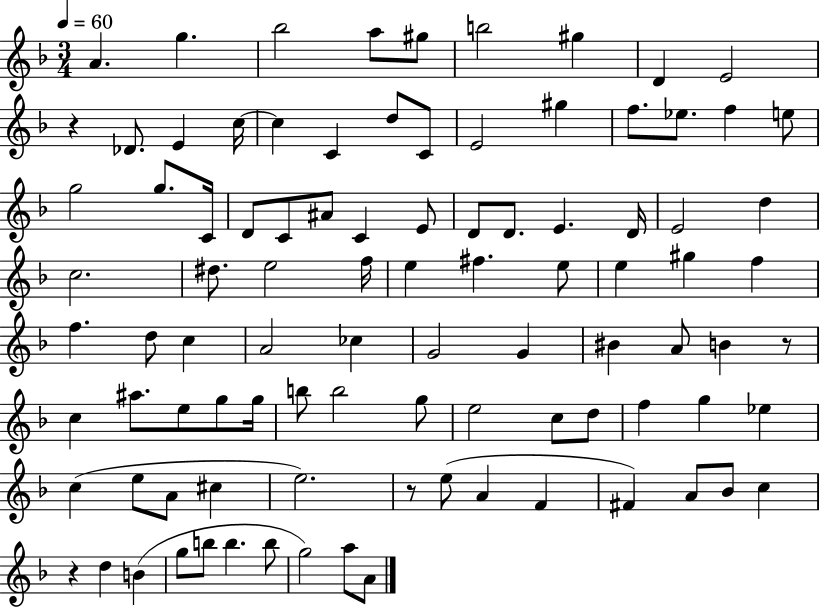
{
  \clef treble
  \numericTimeSignature
  \time 3/4
  \key f \major
  \tempo 4 = 60
  a'4. g''4. | bes''2 a''8 gis''8 | b''2 gis''4 | d'4 e'2 | \break r4 des'8. e'4 c''16~ | c''4 c'4 d''8 c'8 | e'2 gis''4 | f''8. ees''8. f''4 e''8 | \break g''2 g''8. c'16 | d'8 c'8 ais'8 c'4 e'8 | d'8 d'8. e'4. d'16 | e'2 d''4 | \break c''2. | dis''8. e''2 f''16 | e''4 fis''4. e''8 | e''4 gis''4 f''4 | \break f''4. d''8 c''4 | a'2 ces''4 | g'2 g'4 | bis'4 a'8 b'4 r8 | \break c''4 ais''8. e''8 g''8 g''16 | b''8 b''2 g''8 | e''2 c''8 d''8 | f''4 g''4 ees''4 | \break c''4( e''8 a'8 cis''4 | e''2.) | r8 e''8( a'4 f'4 | fis'4) a'8 bes'8 c''4 | \break r4 d''4 b'4( | g''8 b''8 b''4. b''8 | g''2) a''8 a'8 | \bar "|."
}